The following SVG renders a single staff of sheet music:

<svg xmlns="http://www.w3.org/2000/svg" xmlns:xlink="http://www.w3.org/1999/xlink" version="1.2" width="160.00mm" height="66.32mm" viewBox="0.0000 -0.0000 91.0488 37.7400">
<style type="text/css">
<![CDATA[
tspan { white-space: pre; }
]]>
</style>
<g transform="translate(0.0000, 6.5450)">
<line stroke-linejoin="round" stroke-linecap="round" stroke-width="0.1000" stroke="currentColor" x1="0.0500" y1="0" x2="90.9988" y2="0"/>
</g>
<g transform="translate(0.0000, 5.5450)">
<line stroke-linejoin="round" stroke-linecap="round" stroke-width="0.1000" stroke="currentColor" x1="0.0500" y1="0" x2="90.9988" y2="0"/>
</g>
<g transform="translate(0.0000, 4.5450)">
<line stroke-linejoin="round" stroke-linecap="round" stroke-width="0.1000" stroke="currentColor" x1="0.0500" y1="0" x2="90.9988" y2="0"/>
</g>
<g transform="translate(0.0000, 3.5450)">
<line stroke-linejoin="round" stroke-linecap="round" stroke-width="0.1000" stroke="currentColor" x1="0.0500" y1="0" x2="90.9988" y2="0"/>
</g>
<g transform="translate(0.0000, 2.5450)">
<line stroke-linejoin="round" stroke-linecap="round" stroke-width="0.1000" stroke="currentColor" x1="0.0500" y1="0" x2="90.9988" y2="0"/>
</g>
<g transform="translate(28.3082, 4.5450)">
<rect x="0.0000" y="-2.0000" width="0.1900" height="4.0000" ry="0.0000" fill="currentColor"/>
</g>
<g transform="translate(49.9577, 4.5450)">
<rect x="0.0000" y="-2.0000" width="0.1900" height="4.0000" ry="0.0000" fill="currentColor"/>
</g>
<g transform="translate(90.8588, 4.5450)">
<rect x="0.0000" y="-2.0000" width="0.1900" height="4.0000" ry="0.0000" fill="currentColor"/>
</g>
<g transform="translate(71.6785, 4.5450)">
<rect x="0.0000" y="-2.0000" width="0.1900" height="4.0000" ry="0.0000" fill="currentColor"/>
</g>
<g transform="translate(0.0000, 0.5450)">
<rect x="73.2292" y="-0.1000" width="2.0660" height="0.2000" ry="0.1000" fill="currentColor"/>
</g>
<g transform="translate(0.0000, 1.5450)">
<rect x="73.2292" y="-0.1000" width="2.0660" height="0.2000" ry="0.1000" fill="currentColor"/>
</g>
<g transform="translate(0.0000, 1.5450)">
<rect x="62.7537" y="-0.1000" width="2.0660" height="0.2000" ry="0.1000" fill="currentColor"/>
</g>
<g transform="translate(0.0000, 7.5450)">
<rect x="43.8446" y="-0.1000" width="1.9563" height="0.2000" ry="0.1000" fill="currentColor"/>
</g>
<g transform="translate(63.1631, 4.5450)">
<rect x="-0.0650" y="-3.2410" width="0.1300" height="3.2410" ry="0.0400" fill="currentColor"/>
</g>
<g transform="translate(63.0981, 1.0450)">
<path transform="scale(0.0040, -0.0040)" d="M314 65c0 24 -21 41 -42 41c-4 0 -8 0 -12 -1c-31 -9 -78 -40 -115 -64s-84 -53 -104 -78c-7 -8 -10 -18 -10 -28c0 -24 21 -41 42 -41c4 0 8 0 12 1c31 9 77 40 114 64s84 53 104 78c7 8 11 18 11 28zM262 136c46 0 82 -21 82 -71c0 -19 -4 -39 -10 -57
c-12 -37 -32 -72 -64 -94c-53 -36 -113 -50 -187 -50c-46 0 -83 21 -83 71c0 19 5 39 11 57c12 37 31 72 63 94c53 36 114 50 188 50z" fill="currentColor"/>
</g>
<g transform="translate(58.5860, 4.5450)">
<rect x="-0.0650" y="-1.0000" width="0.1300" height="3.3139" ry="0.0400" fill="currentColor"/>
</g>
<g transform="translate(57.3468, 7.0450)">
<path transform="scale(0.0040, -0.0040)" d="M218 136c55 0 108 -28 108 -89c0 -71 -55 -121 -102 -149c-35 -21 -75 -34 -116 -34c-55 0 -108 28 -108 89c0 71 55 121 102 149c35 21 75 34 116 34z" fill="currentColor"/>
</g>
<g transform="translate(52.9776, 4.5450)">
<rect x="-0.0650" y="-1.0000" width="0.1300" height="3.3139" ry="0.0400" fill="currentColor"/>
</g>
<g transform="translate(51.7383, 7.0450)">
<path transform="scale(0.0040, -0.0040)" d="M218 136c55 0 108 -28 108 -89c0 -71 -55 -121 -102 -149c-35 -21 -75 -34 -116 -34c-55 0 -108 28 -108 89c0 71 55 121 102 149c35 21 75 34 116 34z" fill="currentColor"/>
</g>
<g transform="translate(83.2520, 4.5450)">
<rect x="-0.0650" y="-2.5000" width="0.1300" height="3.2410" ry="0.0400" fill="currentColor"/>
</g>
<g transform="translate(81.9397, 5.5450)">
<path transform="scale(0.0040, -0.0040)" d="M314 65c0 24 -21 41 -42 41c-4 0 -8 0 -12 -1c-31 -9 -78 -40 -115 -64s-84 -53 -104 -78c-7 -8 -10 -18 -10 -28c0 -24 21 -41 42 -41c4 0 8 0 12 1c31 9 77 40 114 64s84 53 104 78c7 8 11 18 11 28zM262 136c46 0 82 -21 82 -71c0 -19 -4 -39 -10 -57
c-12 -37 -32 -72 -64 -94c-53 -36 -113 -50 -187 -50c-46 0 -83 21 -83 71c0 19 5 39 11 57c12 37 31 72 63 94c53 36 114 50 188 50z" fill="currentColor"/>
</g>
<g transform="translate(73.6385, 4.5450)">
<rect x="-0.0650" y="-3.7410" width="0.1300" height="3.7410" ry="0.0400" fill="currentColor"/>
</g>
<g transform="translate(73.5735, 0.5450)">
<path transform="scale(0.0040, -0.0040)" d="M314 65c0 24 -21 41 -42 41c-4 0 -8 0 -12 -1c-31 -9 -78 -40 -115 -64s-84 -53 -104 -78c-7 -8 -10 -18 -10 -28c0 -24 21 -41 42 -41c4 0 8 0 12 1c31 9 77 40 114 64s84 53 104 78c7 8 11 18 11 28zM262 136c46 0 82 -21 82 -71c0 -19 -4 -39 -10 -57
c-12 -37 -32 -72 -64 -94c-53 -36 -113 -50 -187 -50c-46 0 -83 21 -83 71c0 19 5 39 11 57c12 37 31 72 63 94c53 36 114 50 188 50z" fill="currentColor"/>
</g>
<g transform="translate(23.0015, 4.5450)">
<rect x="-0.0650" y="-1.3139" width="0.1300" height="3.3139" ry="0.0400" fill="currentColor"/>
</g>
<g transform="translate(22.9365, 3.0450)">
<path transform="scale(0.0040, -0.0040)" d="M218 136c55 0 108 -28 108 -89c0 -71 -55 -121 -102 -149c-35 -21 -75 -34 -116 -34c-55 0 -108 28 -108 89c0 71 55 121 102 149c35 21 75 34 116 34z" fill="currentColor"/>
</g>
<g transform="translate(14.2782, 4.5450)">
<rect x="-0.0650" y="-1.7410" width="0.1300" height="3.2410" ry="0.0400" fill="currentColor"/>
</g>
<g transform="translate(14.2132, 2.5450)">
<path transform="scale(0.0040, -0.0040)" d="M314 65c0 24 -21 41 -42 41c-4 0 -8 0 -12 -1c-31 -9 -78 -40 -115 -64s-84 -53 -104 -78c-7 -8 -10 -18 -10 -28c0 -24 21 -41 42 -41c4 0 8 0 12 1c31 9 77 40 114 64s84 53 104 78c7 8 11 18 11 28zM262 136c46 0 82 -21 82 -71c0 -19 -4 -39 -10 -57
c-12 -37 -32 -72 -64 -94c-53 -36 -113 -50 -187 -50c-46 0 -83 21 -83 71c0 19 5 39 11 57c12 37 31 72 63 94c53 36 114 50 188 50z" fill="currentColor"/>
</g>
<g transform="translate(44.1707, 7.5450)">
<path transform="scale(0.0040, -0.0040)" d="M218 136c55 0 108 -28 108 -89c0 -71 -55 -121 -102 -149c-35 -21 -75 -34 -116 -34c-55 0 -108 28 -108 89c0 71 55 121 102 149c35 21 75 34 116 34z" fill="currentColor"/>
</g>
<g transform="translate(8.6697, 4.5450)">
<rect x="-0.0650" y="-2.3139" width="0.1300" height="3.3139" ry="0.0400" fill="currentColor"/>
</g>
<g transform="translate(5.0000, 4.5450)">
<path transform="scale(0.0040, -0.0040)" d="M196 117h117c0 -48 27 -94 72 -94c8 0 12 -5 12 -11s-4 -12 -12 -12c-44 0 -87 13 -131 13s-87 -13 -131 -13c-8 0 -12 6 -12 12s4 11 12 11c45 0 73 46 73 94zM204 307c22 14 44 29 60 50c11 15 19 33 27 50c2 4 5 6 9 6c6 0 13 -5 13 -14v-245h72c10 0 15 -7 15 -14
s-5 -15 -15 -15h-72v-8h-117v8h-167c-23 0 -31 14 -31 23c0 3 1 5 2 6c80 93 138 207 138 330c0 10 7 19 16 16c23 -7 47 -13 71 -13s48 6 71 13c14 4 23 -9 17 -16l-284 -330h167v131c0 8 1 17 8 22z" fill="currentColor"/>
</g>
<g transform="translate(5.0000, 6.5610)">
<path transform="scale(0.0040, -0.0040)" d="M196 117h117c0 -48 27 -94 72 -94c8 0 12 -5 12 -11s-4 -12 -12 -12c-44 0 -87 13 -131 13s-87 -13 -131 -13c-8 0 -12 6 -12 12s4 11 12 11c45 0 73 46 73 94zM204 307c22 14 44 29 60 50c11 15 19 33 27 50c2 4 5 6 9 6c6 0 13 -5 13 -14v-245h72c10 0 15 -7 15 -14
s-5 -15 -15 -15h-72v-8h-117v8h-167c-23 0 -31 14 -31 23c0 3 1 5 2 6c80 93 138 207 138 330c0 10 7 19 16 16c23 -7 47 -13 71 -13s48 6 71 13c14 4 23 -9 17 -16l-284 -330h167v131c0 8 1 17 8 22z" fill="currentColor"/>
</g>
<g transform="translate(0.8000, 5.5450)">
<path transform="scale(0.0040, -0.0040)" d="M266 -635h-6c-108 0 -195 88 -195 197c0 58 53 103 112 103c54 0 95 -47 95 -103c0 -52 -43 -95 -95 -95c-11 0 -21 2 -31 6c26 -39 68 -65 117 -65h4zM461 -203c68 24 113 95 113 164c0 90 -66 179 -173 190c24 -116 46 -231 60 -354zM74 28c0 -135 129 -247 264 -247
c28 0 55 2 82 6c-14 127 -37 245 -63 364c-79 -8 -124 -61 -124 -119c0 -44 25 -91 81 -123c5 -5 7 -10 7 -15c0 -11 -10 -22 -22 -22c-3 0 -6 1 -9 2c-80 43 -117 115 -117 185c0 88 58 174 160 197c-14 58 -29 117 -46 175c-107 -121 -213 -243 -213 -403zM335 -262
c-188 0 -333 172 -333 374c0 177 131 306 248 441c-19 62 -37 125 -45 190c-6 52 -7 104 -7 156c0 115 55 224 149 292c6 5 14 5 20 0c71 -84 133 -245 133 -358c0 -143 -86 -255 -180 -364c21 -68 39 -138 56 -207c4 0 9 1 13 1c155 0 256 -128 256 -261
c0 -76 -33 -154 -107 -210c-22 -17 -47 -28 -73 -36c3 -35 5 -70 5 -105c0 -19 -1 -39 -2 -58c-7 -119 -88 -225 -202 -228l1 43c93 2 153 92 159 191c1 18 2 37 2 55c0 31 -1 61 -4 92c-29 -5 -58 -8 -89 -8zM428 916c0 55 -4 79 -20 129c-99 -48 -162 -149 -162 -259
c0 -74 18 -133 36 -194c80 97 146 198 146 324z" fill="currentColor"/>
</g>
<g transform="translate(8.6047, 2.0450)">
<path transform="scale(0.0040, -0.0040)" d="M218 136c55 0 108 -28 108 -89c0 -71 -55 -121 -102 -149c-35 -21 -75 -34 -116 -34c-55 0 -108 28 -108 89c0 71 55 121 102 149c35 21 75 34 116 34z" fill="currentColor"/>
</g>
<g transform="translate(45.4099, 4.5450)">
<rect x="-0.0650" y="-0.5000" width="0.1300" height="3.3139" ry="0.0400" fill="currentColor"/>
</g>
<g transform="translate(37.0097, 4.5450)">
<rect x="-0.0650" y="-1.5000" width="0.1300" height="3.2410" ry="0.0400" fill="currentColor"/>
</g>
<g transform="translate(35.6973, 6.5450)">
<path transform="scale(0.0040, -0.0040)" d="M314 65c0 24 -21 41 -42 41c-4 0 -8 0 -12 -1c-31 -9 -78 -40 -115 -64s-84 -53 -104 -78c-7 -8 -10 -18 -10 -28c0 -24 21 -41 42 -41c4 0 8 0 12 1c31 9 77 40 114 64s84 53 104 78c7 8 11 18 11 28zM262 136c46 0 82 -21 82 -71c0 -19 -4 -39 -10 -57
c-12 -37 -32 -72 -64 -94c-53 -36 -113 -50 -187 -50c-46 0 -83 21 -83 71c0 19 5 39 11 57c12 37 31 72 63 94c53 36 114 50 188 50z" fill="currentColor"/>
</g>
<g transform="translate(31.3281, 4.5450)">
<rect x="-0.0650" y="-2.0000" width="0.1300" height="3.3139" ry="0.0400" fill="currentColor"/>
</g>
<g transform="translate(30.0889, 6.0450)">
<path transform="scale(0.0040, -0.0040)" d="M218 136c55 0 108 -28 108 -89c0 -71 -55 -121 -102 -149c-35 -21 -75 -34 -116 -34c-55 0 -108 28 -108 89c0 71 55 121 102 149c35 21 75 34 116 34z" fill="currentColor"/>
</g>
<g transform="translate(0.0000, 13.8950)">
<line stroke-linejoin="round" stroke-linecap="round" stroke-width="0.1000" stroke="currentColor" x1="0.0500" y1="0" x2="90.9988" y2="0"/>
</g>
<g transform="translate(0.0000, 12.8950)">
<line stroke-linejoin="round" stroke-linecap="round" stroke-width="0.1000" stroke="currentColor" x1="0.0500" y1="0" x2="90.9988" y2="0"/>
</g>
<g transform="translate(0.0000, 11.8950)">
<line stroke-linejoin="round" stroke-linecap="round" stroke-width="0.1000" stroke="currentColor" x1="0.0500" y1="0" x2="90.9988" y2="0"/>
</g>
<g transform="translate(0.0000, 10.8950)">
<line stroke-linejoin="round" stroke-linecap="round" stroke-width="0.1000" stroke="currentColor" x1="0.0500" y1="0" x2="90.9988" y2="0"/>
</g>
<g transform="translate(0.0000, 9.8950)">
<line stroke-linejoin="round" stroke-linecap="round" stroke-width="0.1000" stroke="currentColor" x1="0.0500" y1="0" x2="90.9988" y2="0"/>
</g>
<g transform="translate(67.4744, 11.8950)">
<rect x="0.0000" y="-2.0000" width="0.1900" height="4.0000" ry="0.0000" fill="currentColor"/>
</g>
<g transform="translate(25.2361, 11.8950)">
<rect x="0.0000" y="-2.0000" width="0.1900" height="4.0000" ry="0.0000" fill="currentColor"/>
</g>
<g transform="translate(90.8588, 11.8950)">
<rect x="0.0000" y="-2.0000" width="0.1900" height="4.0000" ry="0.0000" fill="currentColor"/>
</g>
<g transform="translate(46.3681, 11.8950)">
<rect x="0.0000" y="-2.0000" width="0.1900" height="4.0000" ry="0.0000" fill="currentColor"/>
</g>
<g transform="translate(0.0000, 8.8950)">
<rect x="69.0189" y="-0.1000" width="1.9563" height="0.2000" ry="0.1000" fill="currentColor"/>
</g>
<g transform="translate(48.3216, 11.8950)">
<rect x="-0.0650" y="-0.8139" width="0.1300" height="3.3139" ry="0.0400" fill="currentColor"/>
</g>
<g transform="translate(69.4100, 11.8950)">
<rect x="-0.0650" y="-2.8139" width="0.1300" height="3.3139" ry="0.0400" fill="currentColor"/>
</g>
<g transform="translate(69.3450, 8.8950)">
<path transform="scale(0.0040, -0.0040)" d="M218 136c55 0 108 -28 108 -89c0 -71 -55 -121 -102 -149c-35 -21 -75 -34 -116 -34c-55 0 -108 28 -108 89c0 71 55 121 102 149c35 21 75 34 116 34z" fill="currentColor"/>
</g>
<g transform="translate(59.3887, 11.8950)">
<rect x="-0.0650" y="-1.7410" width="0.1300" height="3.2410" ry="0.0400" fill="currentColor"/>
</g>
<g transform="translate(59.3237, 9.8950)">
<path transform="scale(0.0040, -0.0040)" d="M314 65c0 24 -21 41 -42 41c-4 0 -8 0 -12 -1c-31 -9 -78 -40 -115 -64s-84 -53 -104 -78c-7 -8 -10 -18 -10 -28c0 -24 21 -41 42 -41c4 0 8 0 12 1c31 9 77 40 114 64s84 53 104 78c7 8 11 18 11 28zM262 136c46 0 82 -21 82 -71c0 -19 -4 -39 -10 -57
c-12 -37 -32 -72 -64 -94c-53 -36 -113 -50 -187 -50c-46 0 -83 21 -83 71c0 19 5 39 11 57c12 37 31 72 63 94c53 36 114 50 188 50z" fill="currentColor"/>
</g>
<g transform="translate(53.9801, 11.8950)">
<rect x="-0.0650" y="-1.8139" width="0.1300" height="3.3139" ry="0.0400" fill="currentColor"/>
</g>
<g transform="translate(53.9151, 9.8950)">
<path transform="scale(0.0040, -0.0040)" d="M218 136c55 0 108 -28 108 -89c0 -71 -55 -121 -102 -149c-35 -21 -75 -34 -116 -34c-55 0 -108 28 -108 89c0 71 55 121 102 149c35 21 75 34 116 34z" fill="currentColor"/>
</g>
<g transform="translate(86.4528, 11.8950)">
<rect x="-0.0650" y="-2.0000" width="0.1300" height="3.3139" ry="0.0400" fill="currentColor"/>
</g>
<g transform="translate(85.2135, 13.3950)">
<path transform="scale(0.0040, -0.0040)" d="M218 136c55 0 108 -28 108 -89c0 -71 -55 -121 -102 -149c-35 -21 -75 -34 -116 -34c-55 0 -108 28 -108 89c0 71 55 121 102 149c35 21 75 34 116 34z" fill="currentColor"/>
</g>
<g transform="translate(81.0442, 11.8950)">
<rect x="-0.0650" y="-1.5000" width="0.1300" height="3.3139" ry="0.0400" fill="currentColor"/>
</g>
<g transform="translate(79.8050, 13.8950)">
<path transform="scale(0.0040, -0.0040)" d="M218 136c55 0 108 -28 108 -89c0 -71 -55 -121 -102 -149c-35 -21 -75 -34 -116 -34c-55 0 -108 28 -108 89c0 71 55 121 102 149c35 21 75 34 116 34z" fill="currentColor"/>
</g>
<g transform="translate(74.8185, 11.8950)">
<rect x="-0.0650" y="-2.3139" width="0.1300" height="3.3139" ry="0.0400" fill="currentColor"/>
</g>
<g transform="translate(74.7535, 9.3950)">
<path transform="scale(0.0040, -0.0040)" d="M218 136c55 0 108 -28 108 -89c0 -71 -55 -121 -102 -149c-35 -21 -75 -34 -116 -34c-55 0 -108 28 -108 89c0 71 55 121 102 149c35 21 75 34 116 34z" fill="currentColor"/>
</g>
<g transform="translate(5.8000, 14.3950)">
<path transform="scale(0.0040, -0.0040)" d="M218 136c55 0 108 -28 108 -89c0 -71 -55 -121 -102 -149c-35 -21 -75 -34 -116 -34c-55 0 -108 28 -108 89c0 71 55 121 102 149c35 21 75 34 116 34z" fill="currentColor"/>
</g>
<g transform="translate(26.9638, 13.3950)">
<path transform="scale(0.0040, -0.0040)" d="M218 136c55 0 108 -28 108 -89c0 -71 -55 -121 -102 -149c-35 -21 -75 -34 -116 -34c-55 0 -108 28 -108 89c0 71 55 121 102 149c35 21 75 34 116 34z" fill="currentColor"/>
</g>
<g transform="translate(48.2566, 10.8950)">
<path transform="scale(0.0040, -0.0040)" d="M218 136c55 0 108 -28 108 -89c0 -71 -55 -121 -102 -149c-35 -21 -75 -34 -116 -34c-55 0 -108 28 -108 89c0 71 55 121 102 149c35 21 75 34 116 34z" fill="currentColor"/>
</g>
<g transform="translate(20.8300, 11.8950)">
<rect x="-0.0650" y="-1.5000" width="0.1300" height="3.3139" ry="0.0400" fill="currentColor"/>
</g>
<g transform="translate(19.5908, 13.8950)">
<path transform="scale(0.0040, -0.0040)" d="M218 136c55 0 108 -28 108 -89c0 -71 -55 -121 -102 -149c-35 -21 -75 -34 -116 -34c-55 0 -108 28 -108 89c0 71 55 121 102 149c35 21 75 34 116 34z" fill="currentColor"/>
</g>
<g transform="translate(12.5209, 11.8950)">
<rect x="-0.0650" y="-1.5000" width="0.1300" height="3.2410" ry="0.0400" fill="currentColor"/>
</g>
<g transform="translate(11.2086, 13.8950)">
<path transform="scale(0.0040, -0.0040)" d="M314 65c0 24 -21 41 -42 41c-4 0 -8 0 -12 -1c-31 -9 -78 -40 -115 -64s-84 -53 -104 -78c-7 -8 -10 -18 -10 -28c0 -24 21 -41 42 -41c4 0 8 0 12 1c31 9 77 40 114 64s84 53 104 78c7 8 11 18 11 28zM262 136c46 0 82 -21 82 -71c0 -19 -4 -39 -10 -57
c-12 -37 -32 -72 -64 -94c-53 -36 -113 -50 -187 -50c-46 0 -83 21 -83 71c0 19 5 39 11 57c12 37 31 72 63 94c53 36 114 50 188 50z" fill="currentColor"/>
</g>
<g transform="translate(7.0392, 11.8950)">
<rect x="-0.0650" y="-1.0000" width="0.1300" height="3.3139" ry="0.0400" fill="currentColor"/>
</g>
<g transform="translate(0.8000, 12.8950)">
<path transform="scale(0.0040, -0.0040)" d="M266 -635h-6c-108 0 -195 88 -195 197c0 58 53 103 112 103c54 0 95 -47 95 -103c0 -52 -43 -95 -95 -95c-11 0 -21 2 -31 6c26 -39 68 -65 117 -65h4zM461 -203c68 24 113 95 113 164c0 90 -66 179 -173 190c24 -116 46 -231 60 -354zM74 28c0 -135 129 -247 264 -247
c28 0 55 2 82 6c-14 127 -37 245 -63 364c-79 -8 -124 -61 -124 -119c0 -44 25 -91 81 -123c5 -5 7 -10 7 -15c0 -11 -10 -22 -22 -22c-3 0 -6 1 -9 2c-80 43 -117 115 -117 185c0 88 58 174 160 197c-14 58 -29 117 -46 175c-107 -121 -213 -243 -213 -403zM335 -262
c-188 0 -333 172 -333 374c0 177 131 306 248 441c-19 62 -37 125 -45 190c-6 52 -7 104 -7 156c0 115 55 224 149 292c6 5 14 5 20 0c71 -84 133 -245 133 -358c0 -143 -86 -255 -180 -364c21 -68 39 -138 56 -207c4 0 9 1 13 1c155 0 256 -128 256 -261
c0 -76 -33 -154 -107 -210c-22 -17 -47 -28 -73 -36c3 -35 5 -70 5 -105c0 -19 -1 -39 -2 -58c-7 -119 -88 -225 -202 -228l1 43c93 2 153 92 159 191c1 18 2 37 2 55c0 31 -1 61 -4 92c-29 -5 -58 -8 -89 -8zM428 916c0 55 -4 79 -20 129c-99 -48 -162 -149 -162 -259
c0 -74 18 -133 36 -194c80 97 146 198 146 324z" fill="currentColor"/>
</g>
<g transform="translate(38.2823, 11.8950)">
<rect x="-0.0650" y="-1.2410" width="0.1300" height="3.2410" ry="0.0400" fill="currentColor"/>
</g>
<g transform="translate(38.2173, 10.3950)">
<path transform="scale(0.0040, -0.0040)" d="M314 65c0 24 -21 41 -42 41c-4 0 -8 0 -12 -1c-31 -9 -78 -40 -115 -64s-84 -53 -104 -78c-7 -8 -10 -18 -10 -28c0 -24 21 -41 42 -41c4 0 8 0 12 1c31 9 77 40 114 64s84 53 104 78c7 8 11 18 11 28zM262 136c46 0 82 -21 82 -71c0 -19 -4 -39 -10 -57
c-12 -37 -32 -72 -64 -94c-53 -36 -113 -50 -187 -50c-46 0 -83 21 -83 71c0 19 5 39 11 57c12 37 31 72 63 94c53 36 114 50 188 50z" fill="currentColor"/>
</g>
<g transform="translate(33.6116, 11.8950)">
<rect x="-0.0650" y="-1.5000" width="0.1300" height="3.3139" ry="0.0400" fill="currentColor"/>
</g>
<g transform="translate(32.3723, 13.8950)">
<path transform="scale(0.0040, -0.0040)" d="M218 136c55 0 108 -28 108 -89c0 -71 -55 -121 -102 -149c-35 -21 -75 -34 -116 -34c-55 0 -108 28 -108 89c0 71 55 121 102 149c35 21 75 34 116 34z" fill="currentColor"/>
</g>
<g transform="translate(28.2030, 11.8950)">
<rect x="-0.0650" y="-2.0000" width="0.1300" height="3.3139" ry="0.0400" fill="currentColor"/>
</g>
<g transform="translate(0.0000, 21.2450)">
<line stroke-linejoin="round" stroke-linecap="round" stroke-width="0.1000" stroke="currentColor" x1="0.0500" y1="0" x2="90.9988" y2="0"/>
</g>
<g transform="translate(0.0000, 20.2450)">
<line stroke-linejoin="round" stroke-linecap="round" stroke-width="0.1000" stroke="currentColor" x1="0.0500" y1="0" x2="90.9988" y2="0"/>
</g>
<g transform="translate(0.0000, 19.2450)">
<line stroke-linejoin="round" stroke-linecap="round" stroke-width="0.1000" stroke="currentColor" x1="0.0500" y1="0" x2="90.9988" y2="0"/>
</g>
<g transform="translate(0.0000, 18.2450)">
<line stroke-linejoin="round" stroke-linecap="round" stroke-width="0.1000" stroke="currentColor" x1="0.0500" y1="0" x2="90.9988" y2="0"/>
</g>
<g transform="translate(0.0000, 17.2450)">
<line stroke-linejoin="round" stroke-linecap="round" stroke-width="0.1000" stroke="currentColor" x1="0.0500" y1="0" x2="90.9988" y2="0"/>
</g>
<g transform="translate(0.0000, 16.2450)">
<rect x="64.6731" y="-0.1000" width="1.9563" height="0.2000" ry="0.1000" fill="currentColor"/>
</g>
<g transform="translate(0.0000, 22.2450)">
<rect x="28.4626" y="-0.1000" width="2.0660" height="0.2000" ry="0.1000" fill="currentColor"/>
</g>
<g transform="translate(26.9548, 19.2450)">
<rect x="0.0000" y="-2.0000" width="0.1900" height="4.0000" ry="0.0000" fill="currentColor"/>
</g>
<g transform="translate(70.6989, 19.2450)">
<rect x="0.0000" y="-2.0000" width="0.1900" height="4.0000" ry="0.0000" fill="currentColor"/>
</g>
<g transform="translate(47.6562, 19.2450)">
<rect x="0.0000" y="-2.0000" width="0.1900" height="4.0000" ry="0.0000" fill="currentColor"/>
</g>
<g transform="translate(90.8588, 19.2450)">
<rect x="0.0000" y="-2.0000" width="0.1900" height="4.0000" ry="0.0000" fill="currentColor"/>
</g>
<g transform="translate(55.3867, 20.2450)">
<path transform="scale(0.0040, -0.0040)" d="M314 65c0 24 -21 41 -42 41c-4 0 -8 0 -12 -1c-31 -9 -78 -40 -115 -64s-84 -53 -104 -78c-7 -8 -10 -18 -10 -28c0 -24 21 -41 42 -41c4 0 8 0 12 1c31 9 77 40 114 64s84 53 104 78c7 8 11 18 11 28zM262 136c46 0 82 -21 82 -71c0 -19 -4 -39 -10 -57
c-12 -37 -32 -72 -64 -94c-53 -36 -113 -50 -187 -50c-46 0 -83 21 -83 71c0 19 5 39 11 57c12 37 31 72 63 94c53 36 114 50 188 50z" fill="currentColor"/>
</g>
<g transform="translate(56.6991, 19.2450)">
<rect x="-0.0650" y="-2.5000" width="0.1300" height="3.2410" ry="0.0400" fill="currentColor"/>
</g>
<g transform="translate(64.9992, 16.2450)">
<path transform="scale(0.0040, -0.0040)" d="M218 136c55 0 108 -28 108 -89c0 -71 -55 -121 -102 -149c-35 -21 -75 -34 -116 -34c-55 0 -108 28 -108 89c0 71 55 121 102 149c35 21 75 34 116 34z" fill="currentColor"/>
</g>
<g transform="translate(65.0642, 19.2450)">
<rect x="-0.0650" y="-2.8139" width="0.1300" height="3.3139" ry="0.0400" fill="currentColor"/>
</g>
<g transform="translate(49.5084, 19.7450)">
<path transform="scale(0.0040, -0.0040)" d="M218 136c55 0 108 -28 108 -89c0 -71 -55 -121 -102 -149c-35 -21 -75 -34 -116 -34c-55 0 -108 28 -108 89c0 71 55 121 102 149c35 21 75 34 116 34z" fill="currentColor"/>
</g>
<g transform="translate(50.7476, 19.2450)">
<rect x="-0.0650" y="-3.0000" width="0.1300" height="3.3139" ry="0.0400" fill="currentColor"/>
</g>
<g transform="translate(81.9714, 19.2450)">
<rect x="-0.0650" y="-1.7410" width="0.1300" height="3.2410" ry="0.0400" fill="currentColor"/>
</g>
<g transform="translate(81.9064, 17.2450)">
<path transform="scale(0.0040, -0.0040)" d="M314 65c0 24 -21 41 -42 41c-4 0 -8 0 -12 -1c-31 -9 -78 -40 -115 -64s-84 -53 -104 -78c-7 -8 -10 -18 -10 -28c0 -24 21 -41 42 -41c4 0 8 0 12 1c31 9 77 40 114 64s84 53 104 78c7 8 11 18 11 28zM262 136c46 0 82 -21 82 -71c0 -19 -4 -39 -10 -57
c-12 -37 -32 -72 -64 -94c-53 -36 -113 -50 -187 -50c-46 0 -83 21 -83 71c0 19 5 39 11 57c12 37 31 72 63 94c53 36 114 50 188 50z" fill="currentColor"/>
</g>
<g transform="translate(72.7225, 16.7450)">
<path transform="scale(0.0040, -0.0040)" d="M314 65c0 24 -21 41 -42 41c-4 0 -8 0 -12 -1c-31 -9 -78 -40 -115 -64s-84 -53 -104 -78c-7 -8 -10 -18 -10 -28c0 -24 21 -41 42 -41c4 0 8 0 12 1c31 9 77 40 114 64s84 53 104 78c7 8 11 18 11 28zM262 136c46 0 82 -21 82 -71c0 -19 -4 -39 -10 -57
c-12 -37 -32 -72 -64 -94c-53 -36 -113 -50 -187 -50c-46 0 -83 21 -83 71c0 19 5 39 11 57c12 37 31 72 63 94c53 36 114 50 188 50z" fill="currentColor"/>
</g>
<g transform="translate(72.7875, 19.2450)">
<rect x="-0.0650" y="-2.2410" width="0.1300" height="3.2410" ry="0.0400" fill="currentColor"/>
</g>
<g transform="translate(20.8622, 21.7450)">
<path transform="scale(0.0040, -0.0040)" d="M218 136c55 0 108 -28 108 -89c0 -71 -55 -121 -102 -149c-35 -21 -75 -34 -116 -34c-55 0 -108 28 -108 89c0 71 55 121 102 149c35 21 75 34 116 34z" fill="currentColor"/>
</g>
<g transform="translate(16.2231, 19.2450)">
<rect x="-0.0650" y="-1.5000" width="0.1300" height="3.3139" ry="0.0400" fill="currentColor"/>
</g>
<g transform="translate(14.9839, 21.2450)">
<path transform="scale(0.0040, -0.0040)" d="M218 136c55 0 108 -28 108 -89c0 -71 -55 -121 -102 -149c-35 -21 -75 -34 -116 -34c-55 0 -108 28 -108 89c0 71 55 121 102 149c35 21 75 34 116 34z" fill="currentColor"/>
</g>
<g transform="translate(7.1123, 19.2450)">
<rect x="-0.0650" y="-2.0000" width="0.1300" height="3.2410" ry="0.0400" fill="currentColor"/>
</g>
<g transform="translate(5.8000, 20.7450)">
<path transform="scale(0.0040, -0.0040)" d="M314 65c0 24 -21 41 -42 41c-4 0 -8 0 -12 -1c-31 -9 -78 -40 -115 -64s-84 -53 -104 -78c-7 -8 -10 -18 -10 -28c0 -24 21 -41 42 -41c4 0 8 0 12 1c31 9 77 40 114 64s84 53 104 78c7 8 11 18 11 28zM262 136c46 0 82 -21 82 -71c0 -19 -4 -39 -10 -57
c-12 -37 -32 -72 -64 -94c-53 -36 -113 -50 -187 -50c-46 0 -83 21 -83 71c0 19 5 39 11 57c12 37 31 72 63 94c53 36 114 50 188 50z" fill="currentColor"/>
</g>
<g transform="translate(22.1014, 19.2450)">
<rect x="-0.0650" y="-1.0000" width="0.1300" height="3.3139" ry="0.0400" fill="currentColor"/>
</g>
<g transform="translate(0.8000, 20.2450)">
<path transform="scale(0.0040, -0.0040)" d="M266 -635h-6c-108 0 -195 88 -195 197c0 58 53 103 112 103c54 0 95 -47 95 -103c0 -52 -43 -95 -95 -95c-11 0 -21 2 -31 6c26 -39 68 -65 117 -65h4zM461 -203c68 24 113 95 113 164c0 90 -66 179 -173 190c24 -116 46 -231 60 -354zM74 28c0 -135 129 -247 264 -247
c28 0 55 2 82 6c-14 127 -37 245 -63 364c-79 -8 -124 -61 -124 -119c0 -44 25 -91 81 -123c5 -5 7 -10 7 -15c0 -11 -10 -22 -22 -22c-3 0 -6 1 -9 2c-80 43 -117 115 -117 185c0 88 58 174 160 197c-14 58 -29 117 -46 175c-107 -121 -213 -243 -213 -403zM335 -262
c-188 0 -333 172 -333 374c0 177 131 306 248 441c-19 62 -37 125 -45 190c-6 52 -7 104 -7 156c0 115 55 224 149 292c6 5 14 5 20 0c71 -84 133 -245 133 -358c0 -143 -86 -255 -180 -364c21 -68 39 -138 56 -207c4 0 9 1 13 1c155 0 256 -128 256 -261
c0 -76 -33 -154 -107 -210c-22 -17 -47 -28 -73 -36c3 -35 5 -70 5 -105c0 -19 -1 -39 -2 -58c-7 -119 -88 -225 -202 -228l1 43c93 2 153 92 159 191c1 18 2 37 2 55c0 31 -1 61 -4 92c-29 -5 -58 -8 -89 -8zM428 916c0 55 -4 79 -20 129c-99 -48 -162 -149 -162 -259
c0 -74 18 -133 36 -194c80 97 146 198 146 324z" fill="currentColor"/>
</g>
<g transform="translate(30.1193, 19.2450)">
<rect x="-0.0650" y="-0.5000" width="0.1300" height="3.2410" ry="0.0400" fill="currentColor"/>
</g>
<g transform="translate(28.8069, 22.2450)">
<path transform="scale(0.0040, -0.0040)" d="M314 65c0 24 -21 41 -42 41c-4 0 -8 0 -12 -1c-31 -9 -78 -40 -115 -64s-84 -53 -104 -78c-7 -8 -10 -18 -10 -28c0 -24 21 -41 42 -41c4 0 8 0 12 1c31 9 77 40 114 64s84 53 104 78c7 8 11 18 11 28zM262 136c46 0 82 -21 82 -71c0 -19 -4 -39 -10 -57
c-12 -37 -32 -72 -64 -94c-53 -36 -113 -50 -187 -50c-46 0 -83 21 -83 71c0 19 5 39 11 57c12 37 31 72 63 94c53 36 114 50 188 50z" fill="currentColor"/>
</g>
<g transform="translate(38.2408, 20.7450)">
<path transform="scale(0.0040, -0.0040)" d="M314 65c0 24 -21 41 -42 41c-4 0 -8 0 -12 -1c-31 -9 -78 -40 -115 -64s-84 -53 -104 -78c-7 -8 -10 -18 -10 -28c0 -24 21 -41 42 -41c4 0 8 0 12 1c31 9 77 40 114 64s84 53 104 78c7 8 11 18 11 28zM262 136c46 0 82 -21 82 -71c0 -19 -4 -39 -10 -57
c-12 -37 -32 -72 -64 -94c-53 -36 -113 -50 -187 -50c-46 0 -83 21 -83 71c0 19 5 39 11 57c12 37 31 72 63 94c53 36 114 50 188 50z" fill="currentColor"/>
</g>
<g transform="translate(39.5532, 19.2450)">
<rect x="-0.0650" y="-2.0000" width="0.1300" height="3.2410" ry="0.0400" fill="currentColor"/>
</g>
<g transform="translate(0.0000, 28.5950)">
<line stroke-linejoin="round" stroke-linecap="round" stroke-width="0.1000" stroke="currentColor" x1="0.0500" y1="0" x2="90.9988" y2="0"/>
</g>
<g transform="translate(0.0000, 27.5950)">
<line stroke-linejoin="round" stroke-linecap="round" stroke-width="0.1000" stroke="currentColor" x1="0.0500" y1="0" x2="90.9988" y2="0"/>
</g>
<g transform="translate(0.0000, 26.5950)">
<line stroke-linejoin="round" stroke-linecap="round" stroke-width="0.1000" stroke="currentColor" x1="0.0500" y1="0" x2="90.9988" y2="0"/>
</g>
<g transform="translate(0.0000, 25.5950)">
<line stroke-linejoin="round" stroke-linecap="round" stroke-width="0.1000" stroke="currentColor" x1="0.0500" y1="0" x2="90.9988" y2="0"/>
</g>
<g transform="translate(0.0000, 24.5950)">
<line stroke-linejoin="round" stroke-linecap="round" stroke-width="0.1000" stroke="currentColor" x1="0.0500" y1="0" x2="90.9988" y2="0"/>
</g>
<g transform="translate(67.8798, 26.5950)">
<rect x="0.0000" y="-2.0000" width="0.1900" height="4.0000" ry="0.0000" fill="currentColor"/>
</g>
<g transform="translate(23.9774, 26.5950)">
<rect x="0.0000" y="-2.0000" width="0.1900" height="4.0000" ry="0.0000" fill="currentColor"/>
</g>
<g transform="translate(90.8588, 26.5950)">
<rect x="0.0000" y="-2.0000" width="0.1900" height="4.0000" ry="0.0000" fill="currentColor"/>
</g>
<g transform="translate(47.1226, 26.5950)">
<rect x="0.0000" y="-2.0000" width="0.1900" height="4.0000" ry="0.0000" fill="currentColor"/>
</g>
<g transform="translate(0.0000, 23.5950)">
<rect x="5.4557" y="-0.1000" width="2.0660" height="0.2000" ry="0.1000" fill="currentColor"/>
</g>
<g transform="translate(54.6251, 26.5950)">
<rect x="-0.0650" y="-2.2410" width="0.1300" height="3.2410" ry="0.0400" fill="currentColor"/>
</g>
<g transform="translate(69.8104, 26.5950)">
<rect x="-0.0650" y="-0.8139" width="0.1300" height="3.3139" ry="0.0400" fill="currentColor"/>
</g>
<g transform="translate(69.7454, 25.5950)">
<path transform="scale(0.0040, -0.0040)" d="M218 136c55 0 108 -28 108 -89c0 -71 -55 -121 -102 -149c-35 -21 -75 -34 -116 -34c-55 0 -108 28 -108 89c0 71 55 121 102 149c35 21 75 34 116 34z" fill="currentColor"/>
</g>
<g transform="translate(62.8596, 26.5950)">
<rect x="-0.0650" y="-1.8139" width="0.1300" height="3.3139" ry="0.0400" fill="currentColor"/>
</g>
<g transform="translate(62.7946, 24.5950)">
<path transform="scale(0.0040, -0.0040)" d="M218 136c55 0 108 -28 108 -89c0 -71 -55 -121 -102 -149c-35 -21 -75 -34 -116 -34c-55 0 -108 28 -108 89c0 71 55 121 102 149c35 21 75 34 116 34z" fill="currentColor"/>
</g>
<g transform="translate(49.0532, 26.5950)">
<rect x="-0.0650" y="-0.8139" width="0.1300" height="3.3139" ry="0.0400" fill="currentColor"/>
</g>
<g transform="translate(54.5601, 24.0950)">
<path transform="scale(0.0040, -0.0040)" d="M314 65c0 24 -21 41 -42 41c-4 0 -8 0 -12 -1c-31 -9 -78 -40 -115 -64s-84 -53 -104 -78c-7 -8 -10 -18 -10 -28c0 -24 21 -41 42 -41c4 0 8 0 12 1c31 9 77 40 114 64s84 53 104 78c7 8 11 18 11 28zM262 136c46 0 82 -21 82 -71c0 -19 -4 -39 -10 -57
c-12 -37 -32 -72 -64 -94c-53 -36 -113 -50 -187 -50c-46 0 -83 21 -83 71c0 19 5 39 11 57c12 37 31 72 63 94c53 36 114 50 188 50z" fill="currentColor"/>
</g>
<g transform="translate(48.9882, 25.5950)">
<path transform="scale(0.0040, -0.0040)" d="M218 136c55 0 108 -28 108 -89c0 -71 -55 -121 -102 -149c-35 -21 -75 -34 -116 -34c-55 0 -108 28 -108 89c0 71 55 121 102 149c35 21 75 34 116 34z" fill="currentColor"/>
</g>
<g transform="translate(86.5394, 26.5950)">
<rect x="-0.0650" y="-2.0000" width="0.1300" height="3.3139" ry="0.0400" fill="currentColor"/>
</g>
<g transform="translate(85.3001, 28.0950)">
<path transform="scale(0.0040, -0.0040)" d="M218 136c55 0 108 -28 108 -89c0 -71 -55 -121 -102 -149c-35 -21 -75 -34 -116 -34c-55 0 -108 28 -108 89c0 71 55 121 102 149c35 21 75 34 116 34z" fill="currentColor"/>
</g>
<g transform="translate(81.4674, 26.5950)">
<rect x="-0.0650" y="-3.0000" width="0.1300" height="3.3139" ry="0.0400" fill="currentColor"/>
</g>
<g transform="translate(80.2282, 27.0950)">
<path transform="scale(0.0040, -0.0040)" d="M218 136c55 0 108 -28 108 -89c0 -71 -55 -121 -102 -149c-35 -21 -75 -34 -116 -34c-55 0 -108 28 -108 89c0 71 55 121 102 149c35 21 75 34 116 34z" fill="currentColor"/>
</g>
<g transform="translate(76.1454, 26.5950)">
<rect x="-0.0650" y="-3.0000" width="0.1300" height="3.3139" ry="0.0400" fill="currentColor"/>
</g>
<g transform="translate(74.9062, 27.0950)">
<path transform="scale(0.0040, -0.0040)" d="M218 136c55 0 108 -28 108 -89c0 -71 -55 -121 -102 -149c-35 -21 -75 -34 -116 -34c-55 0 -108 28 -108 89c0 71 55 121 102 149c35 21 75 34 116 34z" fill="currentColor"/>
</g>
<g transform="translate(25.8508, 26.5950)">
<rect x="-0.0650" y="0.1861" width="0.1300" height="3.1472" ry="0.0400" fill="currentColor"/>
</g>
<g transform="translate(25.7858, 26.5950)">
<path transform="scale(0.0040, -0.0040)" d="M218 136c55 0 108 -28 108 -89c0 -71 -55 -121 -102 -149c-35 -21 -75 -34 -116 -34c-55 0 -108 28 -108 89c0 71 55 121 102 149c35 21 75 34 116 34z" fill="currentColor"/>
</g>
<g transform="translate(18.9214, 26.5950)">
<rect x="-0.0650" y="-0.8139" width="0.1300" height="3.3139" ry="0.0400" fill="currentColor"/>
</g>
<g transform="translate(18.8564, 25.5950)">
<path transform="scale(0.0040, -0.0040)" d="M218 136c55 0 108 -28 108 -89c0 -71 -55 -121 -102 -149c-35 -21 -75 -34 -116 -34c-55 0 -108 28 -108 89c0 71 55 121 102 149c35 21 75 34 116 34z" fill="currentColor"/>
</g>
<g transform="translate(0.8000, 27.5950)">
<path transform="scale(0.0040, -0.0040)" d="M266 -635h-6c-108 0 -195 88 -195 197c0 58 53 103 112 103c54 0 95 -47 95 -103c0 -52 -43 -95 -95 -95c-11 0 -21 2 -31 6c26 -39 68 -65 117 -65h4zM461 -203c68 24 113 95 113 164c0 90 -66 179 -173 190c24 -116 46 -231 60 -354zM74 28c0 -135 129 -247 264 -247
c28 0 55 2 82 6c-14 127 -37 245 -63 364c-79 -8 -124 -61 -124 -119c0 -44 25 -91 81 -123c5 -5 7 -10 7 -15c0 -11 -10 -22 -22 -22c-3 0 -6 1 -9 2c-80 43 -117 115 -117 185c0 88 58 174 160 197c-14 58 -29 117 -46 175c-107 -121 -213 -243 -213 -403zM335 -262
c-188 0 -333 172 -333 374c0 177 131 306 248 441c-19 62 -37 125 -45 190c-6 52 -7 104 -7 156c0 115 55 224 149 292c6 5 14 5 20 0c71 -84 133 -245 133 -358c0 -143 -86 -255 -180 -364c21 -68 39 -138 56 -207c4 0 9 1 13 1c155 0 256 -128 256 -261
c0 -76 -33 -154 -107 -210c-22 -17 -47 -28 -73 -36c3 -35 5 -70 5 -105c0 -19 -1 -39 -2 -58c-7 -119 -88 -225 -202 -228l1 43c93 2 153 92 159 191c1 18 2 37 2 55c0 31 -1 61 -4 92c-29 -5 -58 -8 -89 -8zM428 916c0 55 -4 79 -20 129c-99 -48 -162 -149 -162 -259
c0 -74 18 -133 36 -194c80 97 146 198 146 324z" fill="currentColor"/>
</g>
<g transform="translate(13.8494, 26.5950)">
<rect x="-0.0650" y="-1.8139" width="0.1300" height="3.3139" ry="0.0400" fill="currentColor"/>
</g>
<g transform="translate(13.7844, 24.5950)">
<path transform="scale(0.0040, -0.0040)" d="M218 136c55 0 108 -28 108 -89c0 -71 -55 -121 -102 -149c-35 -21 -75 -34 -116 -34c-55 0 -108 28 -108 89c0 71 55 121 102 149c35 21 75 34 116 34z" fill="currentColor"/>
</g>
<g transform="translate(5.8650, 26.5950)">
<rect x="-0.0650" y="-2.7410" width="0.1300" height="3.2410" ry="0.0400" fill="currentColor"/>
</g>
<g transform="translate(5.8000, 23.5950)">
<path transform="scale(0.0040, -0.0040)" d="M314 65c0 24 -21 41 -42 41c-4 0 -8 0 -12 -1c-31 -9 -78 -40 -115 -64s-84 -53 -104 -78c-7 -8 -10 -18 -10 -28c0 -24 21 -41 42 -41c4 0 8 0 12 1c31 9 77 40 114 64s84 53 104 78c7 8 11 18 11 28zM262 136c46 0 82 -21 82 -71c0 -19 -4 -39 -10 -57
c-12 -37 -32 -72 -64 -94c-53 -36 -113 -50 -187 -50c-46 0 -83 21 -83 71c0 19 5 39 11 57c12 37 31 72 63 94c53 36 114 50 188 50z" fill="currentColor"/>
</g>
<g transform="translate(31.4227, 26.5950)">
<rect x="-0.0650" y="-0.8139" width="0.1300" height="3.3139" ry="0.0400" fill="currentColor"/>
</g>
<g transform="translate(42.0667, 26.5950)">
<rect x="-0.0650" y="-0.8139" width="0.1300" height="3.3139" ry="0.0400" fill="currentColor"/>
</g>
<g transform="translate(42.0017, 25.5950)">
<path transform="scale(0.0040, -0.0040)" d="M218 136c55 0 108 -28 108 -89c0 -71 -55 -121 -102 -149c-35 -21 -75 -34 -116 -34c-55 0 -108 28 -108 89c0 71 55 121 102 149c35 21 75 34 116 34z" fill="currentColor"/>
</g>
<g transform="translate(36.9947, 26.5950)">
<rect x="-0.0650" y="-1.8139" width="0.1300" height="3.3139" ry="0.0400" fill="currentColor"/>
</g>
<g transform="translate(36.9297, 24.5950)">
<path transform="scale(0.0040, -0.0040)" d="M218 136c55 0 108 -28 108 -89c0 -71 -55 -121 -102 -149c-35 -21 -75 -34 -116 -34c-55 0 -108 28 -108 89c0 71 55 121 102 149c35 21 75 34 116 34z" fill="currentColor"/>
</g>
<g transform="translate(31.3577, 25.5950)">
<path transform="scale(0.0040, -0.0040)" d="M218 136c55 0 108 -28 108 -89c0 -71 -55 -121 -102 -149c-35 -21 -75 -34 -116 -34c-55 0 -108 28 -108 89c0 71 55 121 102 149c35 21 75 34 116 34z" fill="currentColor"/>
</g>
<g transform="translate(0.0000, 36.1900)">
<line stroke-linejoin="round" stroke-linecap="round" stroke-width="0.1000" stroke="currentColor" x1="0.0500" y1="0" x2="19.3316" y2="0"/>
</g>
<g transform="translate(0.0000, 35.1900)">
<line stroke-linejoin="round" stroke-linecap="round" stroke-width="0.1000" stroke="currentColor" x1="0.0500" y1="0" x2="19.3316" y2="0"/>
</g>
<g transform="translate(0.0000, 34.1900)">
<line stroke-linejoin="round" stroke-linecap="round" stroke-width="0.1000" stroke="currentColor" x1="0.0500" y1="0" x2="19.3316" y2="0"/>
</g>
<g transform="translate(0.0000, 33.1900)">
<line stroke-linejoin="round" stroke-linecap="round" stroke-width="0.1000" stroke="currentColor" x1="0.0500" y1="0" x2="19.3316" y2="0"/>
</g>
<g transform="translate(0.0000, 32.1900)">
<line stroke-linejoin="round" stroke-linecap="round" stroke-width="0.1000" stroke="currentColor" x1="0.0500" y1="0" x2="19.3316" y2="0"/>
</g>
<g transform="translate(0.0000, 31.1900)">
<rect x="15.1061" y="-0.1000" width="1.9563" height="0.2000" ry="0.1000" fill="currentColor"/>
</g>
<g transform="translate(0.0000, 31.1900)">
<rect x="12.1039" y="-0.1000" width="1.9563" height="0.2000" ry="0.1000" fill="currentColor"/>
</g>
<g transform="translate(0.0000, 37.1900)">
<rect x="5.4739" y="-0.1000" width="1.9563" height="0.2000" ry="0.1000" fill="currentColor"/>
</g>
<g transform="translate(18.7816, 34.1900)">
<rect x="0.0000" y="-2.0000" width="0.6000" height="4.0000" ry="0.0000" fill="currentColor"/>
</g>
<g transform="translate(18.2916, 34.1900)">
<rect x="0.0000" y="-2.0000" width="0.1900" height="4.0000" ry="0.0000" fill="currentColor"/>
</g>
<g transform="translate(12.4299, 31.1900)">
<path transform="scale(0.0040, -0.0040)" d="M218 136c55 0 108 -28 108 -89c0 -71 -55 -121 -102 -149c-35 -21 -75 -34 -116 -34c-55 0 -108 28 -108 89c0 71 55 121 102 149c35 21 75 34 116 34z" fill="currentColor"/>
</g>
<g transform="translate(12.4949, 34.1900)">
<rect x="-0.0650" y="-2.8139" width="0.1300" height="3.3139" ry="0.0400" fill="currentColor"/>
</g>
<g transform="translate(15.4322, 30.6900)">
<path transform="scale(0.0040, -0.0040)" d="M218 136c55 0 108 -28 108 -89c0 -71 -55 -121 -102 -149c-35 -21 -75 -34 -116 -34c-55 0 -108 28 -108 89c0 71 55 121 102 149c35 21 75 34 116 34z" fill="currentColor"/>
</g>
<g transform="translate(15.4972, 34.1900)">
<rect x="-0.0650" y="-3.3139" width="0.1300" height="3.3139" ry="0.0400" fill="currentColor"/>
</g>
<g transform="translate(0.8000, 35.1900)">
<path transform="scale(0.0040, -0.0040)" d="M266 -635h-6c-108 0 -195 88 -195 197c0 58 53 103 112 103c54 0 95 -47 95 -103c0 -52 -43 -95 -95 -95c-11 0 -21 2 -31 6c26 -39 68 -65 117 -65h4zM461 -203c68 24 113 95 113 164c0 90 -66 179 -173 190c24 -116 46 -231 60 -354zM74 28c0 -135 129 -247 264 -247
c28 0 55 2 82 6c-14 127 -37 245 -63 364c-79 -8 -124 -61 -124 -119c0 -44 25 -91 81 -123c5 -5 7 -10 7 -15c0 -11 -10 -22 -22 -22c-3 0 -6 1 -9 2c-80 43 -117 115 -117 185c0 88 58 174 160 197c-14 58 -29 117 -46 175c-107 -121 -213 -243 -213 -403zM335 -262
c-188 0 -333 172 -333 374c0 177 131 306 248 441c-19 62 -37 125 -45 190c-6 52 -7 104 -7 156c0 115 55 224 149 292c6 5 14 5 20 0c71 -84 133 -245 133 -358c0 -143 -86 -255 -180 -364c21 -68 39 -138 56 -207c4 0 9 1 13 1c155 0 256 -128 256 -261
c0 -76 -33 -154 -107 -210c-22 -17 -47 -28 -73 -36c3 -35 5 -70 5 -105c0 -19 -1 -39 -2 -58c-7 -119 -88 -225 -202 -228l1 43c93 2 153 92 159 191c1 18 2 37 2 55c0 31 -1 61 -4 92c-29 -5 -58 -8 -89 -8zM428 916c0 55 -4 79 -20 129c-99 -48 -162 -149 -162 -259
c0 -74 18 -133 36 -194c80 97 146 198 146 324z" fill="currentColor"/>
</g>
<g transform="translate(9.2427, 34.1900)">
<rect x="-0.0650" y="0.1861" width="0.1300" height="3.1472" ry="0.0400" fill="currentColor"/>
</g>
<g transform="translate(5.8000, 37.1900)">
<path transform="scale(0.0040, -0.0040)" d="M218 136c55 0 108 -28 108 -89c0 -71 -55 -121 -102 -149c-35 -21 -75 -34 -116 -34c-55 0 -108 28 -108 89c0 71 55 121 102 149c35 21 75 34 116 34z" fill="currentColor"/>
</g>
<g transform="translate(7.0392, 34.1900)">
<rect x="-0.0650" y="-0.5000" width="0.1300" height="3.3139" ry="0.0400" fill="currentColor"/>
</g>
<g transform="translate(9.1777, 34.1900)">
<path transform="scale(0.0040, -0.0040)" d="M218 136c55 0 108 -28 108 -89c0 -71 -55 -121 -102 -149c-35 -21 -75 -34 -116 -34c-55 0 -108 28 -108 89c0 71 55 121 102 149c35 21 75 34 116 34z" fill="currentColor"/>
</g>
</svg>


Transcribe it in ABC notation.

X:1
T:
M:4/4
L:1/8
K:C
g2 f4 e2 | F2 E4 C2 | D2 D2 b4 | c'4 G4 |
D2 E4 E2 | F2 E2 e4 | d2 f2 f4 | a2 g2 E2 F2 |
F4 E2 D2 | C4 F4 | A2 G4 a2 | g4 f4 |
a4 f2 d2 | B2 d2 f2 d2 | d2 g4 f2 | d2 A2 A2 F2 |
C2 B2 a2 b2 |]